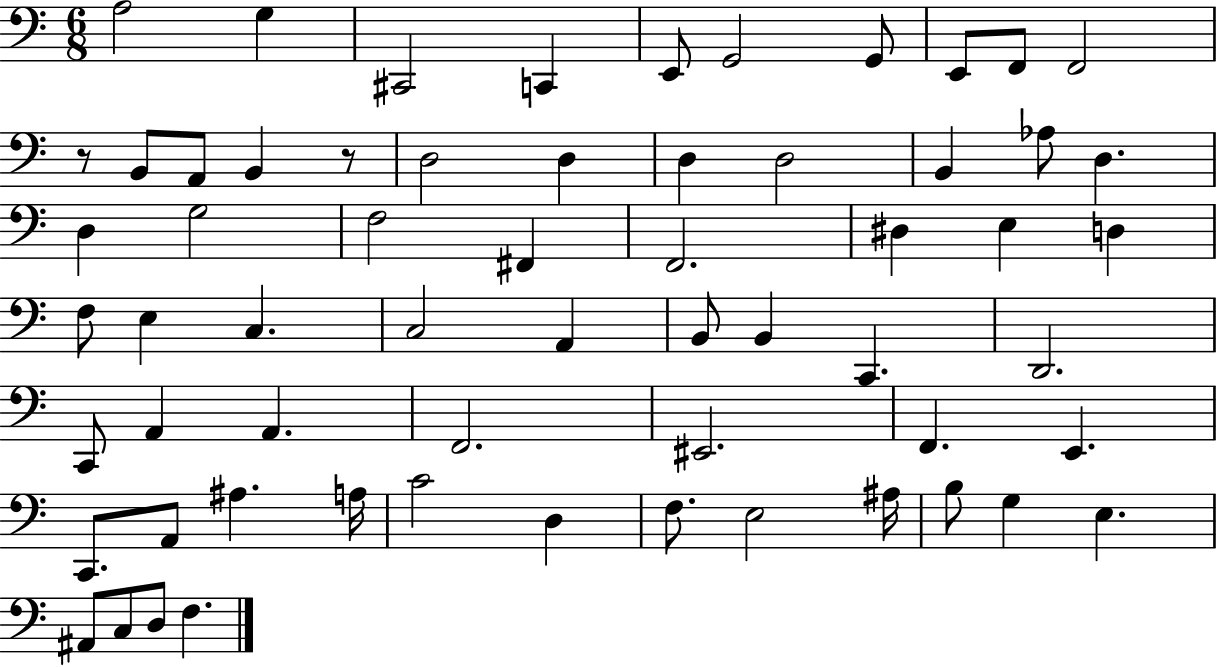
A3/h G3/q C#2/h C2/q E2/e G2/h G2/e E2/e F2/e F2/h R/e B2/e A2/e B2/q R/e D3/h D3/q D3/q D3/h B2/q Ab3/e D3/q. D3/q G3/h F3/h F#2/q F2/h. D#3/q E3/q D3/q F3/e E3/q C3/q. C3/h A2/q B2/e B2/q C2/q. D2/h. C2/e A2/q A2/q. F2/h. E#2/h. F2/q. E2/q. C2/e. A2/e A#3/q. A3/s C4/h D3/q F3/e. E3/h A#3/s B3/e G3/q E3/q. A#2/e C3/e D3/e F3/q.